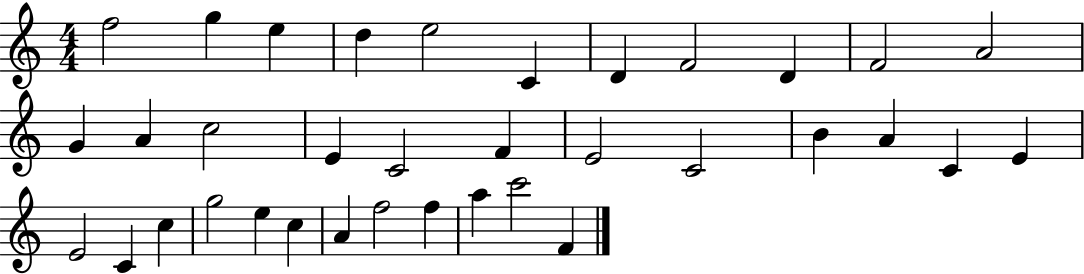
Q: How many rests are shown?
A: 0